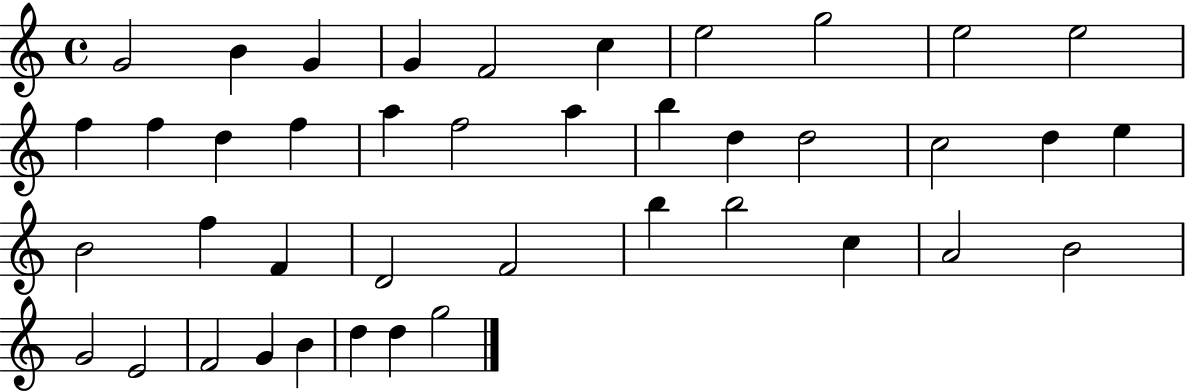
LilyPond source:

{
  \clef treble
  \time 4/4
  \defaultTimeSignature
  \key c \major
  g'2 b'4 g'4 | g'4 f'2 c''4 | e''2 g''2 | e''2 e''2 | \break f''4 f''4 d''4 f''4 | a''4 f''2 a''4 | b''4 d''4 d''2 | c''2 d''4 e''4 | \break b'2 f''4 f'4 | d'2 f'2 | b''4 b''2 c''4 | a'2 b'2 | \break g'2 e'2 | f'2 g'4 b'4 | d''4 d''4 g''2 | \bar "|."
}